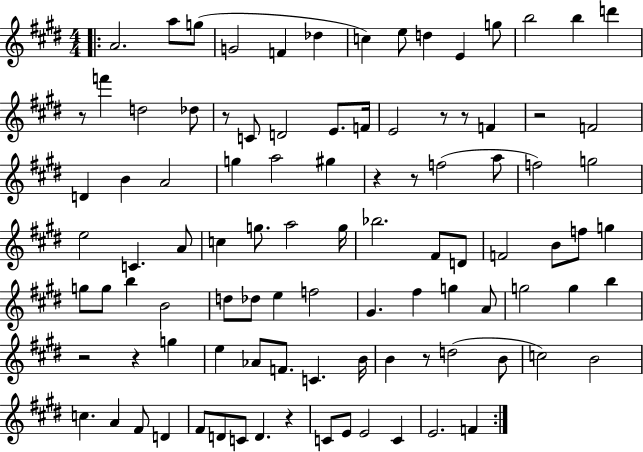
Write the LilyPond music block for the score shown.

{
  \clef treble
  \numericTimeSignature
  \time 4/4
  \key e \major
  \repeat volta 2 { \bar ".|:" a'2. a''8 g''8( | g'2 f'4 des''4 | c''4) e''8 d''4 e'4 g''8 | b''2 b''4 d'''4 | \break r8 f'''4 d''2 des''8 | r8 c'8 d'2 e'8. f'16 | e'2 r8 r8 f'4 | r2 f'2 | \break d'4 b'4 a'2 | g''4 a''2 gis''4 | r4 r8 f''2( a''8 | f''2) g''2 | \break e''2 c'4. a'8 | c''4 g''8. a''2 g''16 | bes''2. fis'8 d'8 | f'2 b'8 f''8 g''4 | \break g''8 g''8 b''4 b'2 | d''8 des''8 e''4 f''2 | gis'4. fis''4 g''4 a'8 | g''2 g''4 b''4 | \break r2 r4 g''4 | e''4 aes'8 f'8. c'4. b'16 | b'4 r8 d''2( b'8 | c''2) b'2 | \break c''4. a'4 fis'8 d'4 | fis'8 d'8 c'8 d'4. r4 | c'8 e'8 e'2 c'4 | e'2. f'4 | \break }
}